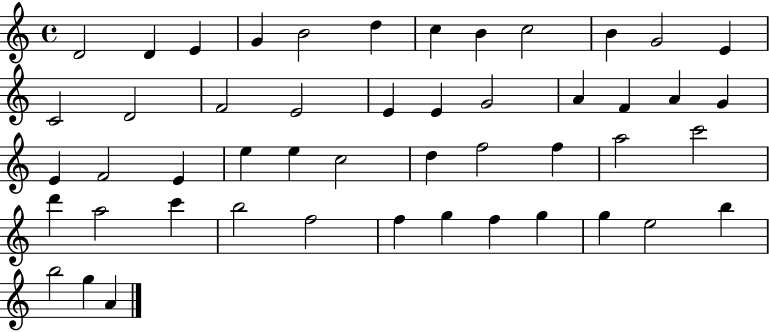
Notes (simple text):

D4/h D4/q E4/q G4/q B4/h D5/q C5/q B4/q C5/h B4/q G4/h E4/q C4/h D4/h F4/h E4/h E4/q E4/q G4/h A4/q F4/q A4/q G4/q E4/q F4/h E4/q E5/q E5/q C5/h D5/q F5/h F5/q A5/h C6/h D6/q A5/h C6/q B5/h F5/h F5/q G5/q F5/q G5/q G5/q E5/h B5/q B5/h G5/q A4/q